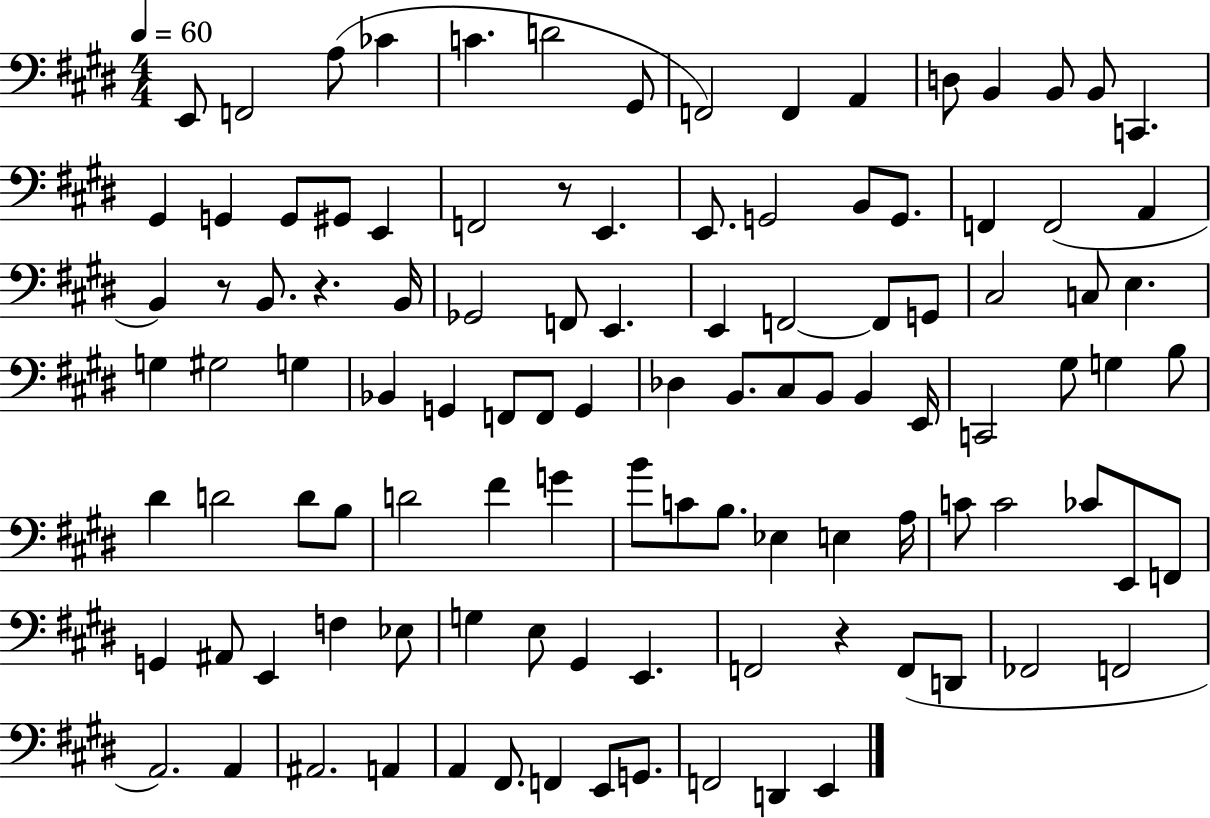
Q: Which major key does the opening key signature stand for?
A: E major